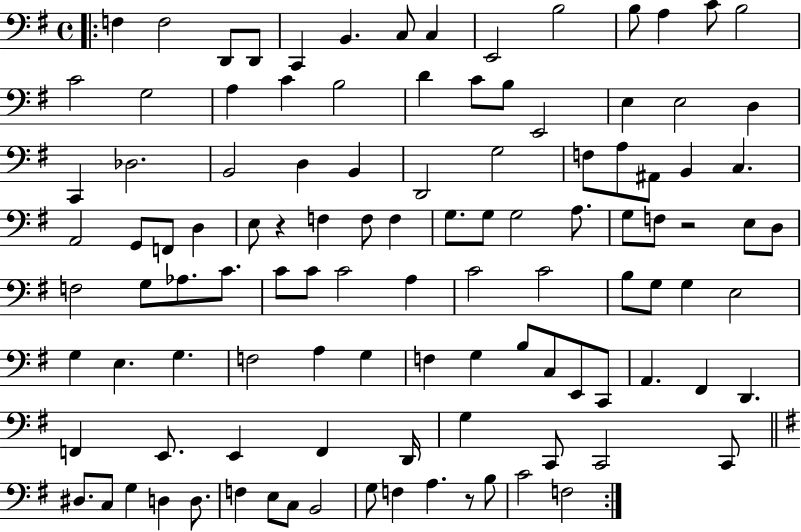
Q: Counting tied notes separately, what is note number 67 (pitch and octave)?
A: G3